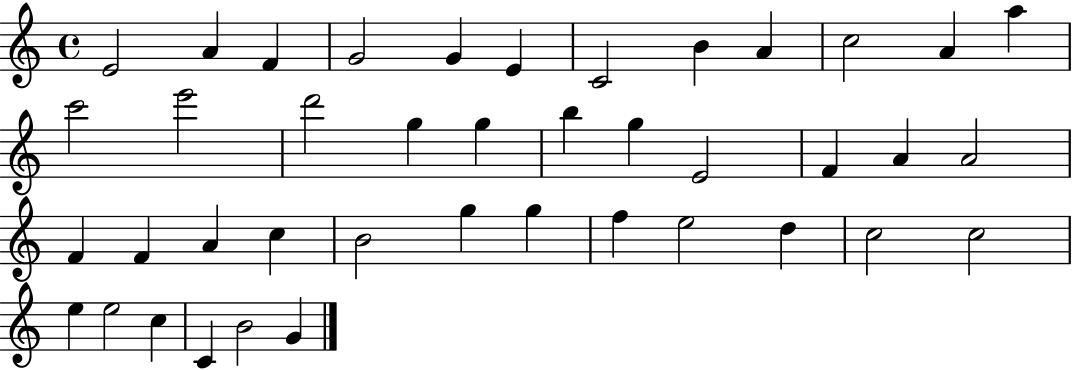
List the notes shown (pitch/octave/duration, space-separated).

E4/h A4/q F4/q G4/h G4/q E4/q C4/h B4/q A4/q C5/h A4/q A5/q C6/h E6/h D6/h G5/q G5/q B5/q G5/q E4/h F4/q A4/q A4/h F4/q F4/q A4/q C5/q B4/h G5/q G5/q F5/q E5/h D5/q C5/h C5/h E5/q E5/h C5/q C4/q B4/h G4/q